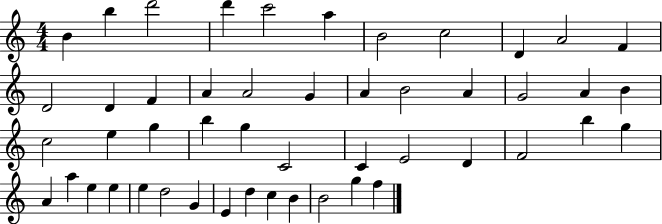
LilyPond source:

{
  \clef treble
  \numericTimeSignature
  \time 4/4
  \key c \major
  b'4 b''4 d'''2 | d'''4 c'''2 a''4 | b'2 c''2 | d'4 a'2 f'4 | \break d'2 d'4 f'4 | a'4 a'2 g'4 | a'4 b'2 a'4 | g'2 a'4 b'4 | \break c''2 e''4 g''4 | b''4 g''4 c'2 | c'4 e'2 d'4 | f'2 b''4 g''4 | \break a'4 a''4 e''4 e''4 | e''4 d''2 g'4 | e'4 d''4 c''4 b'4 | b'2 g''4 f''4 | \break \bar "|."
}